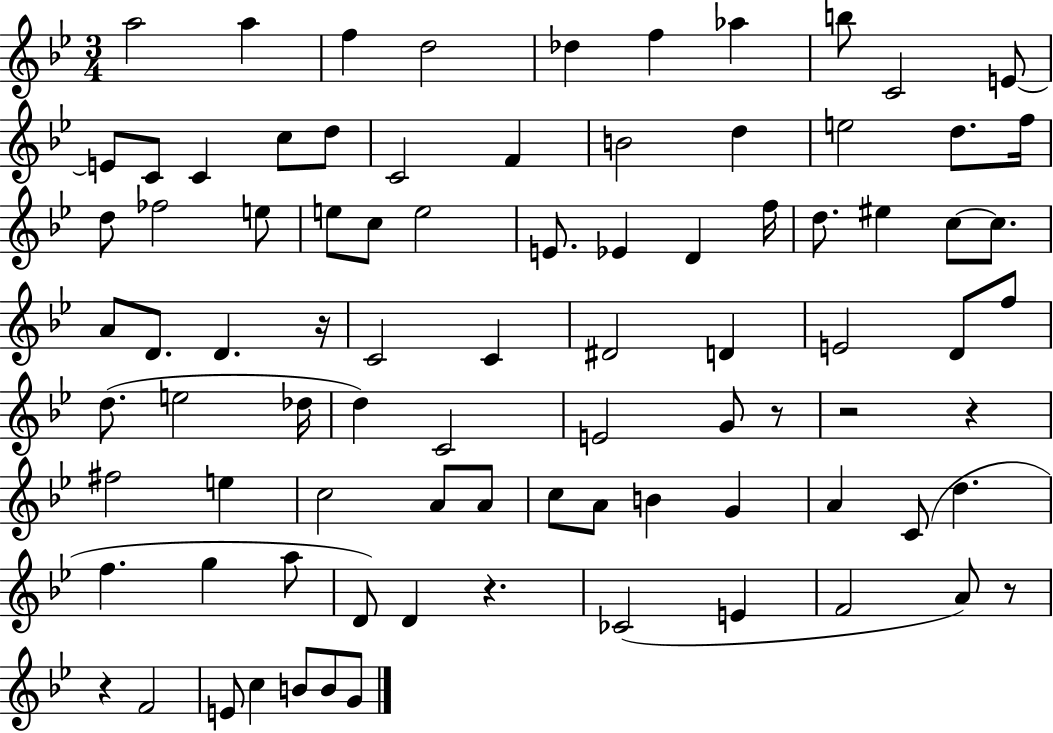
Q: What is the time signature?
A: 3/4